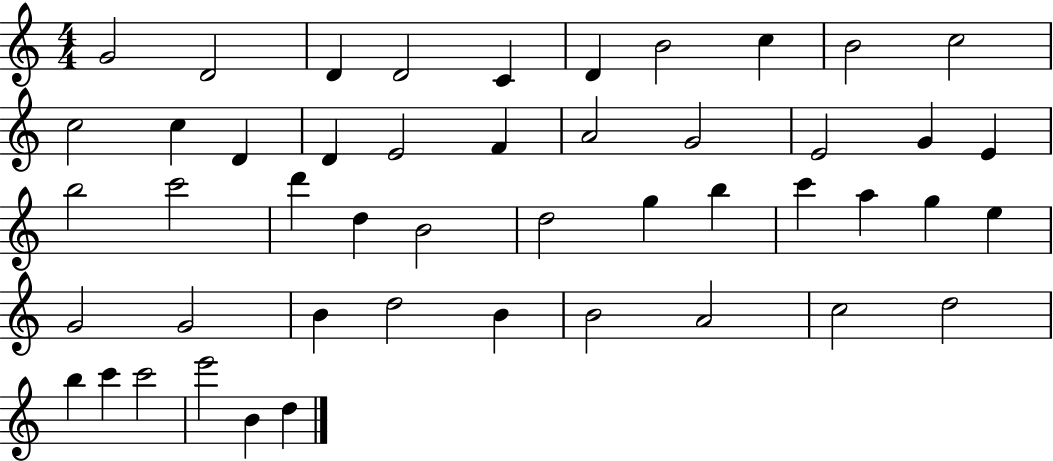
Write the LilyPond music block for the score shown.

{
  \clef treble
  \numericTimeSignature
  \time 4/4
  \key c \major
  g'2 d'2 | d'4 d'2 c'4 | d'4 b'2 c''4 | b'2 c''2 | \break c''2 c''4 d'4 | d'4 e'2 f'4 | a'2 g'2 | e'2 g'4 e'4 | \break b''2 c'''2 | d'''4 d''4 b'2 | d''2 g''4 b''4 | c'''4 a''4 g''4 e''4 | \break g'2 g'2 | b'4 d''2 b'4 | b'2 a'2 | c''2 d''2 | \break b''4 c'''4 c'''2 | e'''2 b'4 d''4 | \bar "|."
}